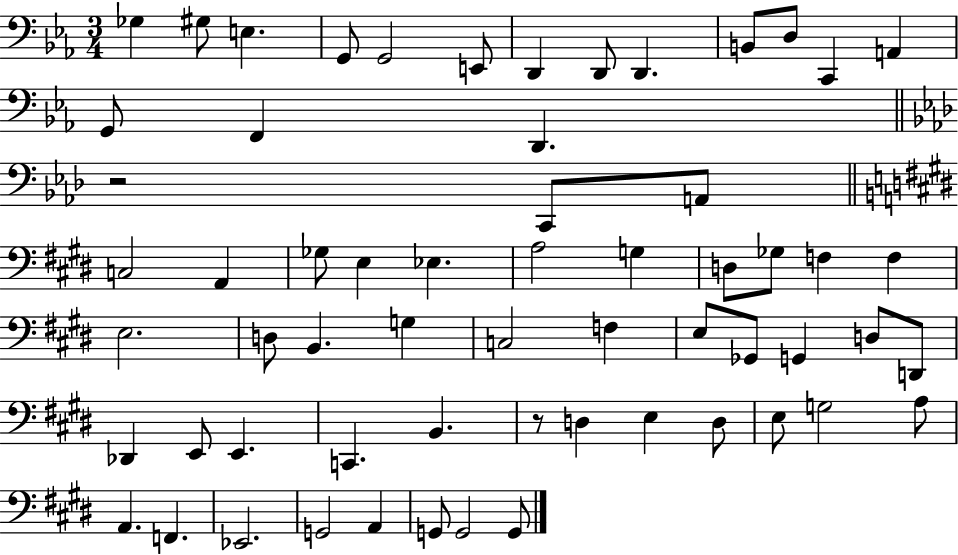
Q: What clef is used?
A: bass